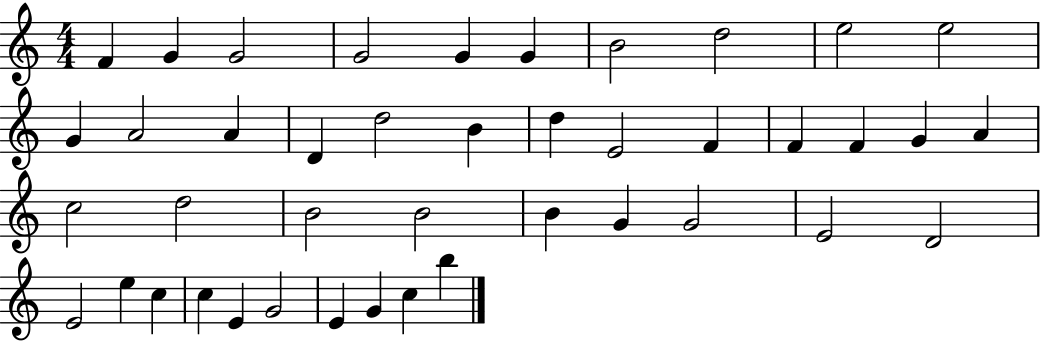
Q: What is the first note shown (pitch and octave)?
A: F4